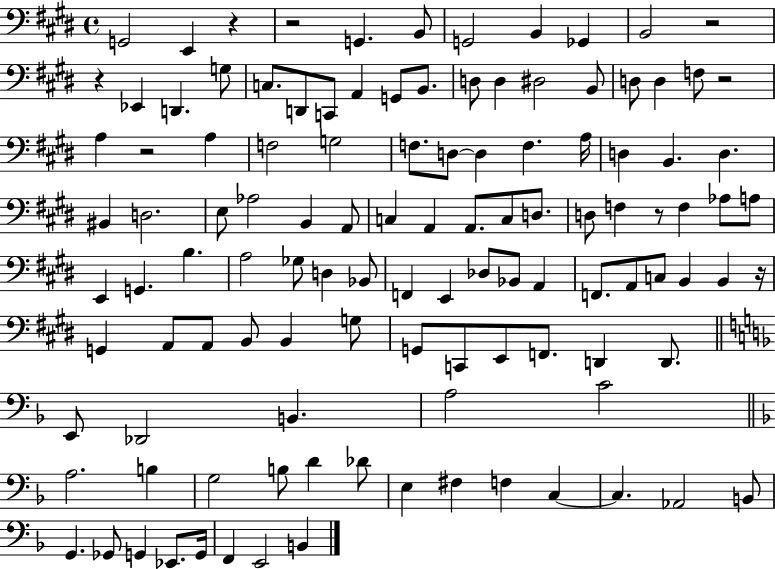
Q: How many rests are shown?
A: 8